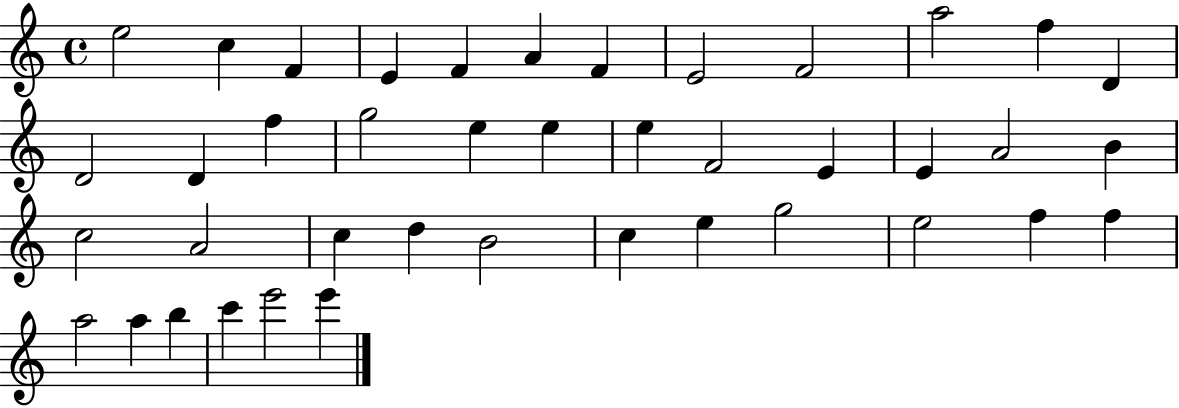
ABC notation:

X:1
T:
M:C
L:1/8
K:C
e4 c2 F2 | E2 F2 A2 F2 | E4 F4 | a4 f2 D2 |
D4 D2 f2 | g4 e2 e2 | e2 F4 E2 | E2 A4 B2 |
c4 A4 | c2 d2 B4 | c2 e2 g4 | e4 f2 f2 |
a4 a2 b2 | c'2 e'4 e'2 |]